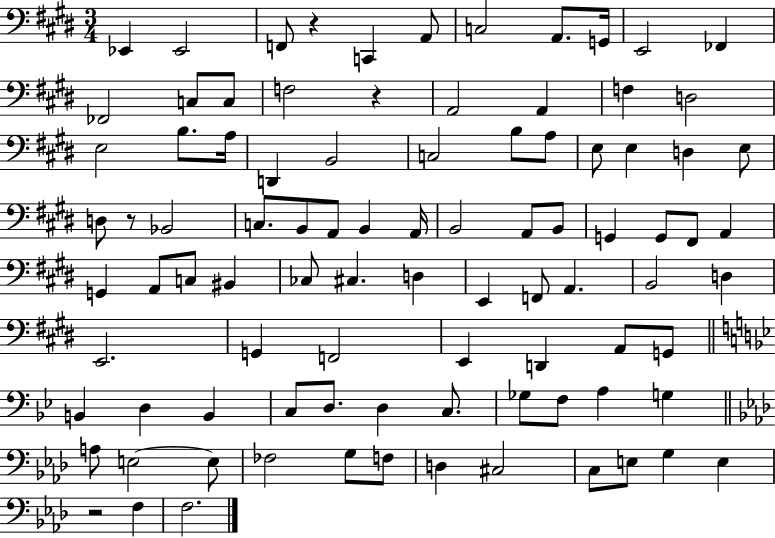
X:1
T:
M:3/4
L:1/8
K:E clef=bass
_E,,2 _E,,4 | =F,, z2 =C,,2 A,, | =C,4 A,,3/2 =G,,/2 | E,,4 _F,,2 |
_F,,4 =C, =C, | =F,4 z2 | A,,4 A,,2 | =F,2 =D,4 |
E,4 B,3/2 A,/2 | =D,,2 B,,4 | =C,4 B, A, | E, E,2 =D,2 E, |
=D, z _B,,4 | =C,3/2 B,, A,, B,,2 A,,/2 | B,,4 A,, B,, | =G,,2 =G,, F,, A,,2 |
=G,,2 A,, =C, ^B,,2 | _C, ^C,3 =D,2 | E,,2 =F,, A,,3 | B,,4 =D,2 |
E,,6 | =G,,2 =F,,4 | E,,2 =D,,2 A,, =G,, ||
K:Bb clef=bass
=B,,2 D,2 =B,,2 | C, D,3/2 D,2 C,3/2 | _G, F, A,2 =G,2 ||
K:Ab clef=bass
=A, =E,4- =E, | _F,4 G, =F, | =D,2 ^C,4 | C, =E, G,2 =E,2 |
z4 F,2 | F,6 |]